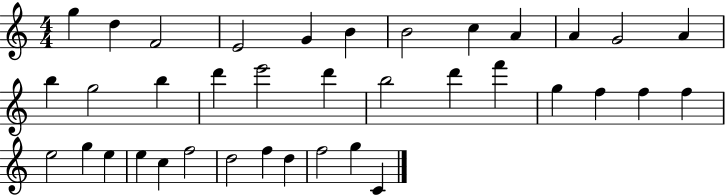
G5/q D5/q F4/h E4/h G4/q B4/q B4/h C5/q A4/q A4/q G4/h A4/q B5/q G5/h B5/q D6/q E6/h D6/q B5/h D6/q F6/q G5/q F5/q F5/q F5/q E5/h G5/q E5/q E5/q C5/q F5/h D5/h F5/q D5/q F5/h G5/q C4/q